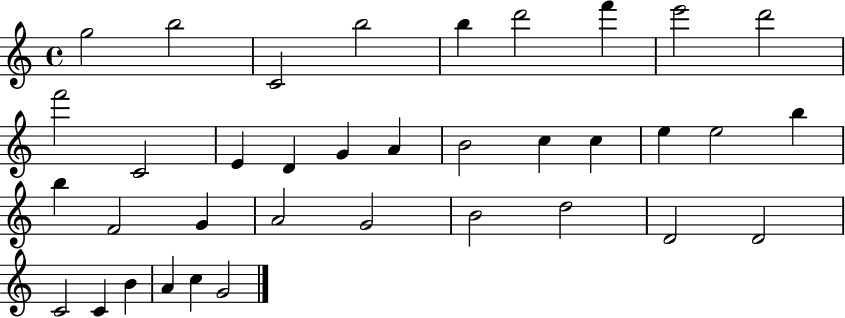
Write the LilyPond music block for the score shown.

{
  \clef treble
  \time 4/4
  \defaultTimeSignature
  \key c \major
  g''2 b''2 | c'2 b''2 | b''4 d'''2 f'''4 | e'''2 d'''2 | \break f'''2 c'2 | e'4 d'4 g'4 a'4 | b'2 c''4 c''4 | e''4 e''2 b''4 | \break b''4 f'2 g'4 | a'2 g'2 | b'2 d''2 | d'2 d'2 | \break c'2 c'4 b'4 | a'4 c''4 g'2 | \bar "|."
}